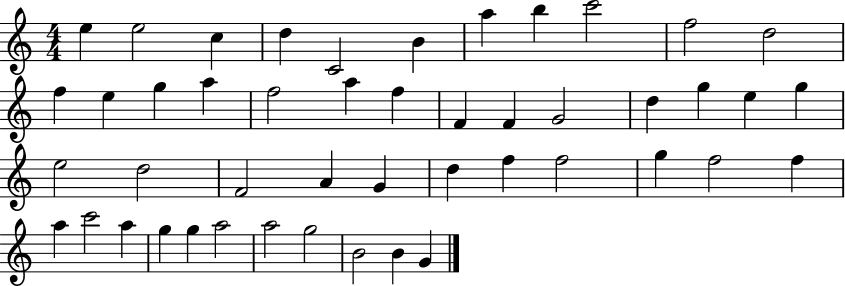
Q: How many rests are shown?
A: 0